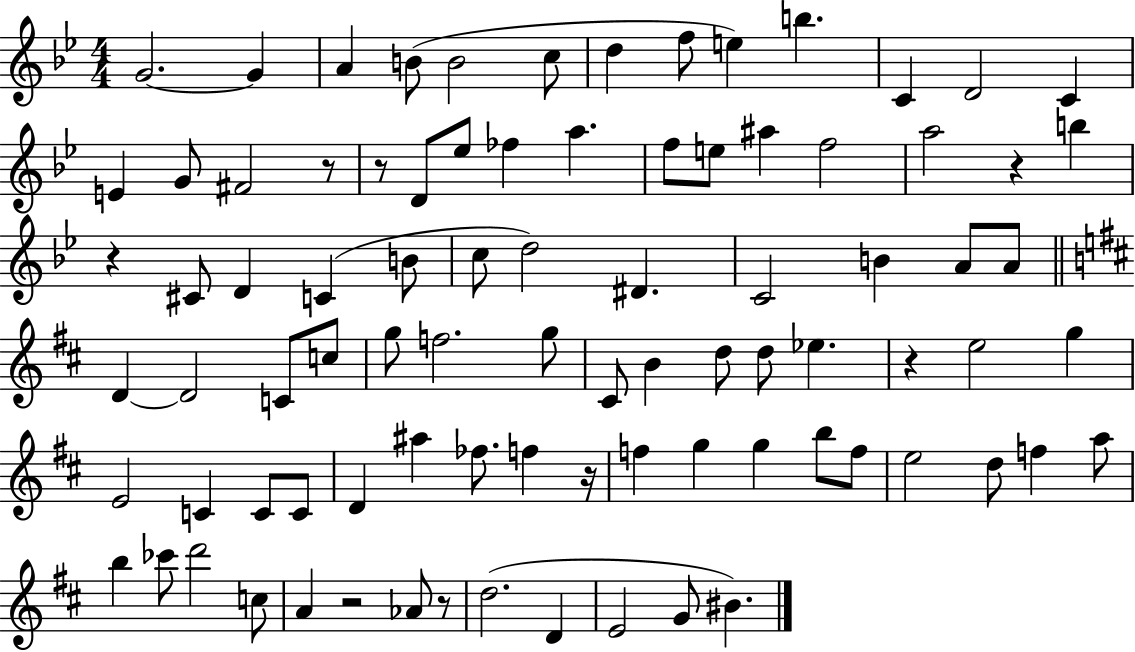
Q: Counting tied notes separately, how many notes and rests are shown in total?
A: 87